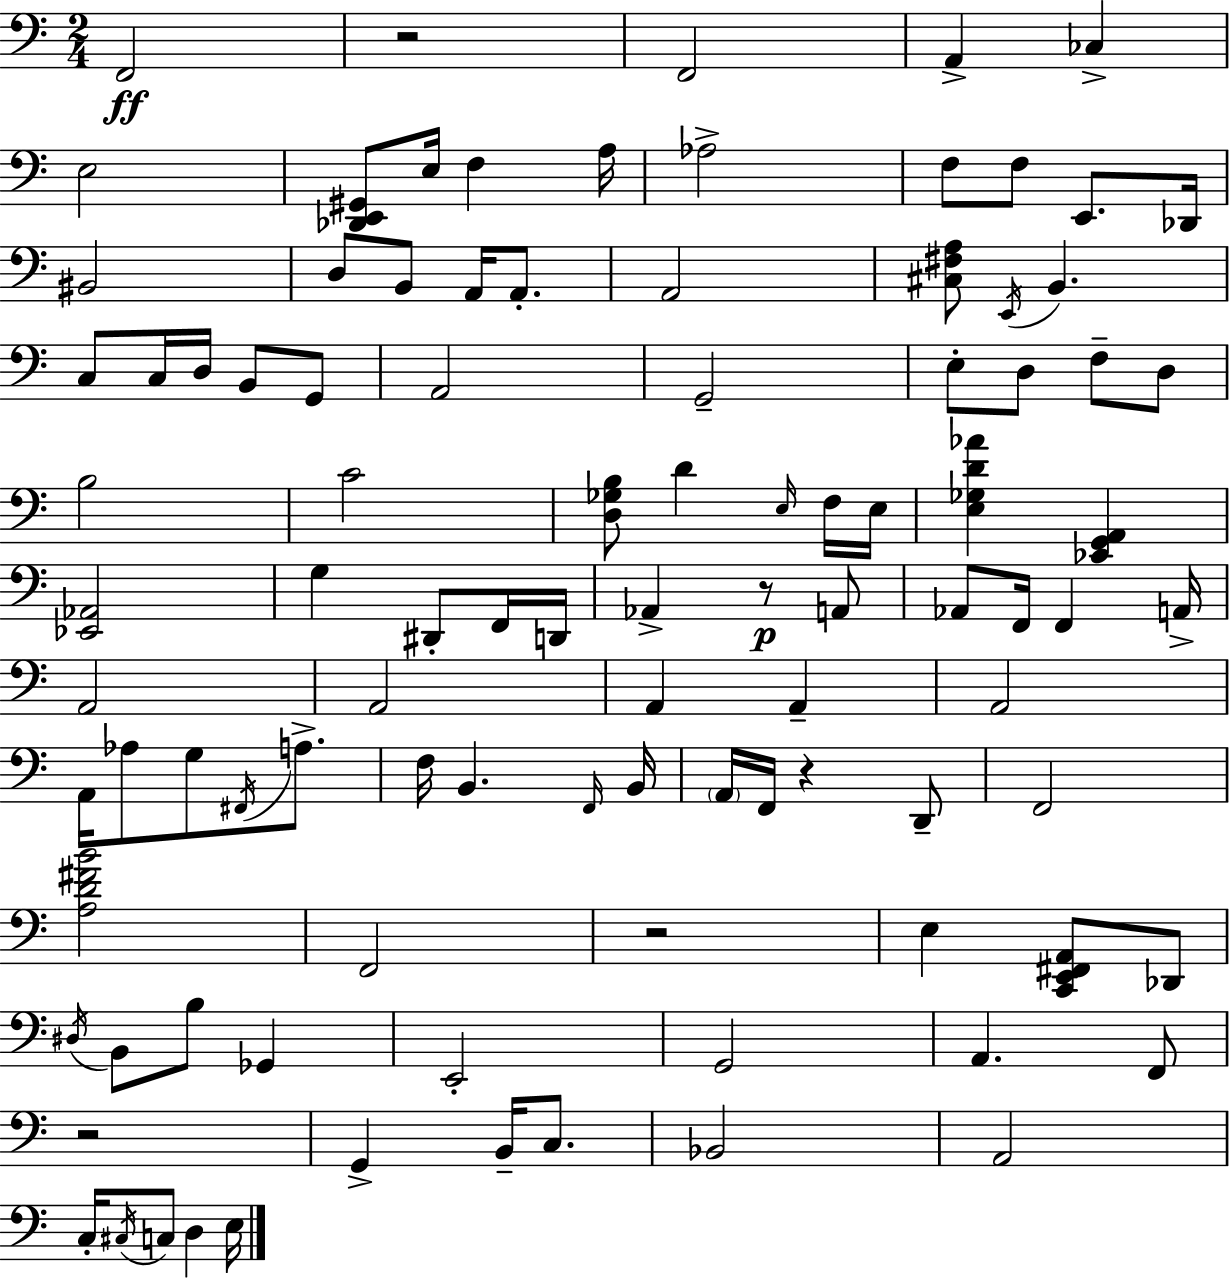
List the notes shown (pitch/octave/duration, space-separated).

F2/h R/h F2/h A2/q Cb3/q E3/h [Db2,E2,G#2]/e E3/s F3/q A3/s Ab3/h F3/e F3/e E2/e. Db2/s B#2/h D3/e B2/e A2/s A2/e. A2/h [C#3,F#3,A3]/e {E2/s} B2/q. C3/e C3/s D3/s B2/e G2/e A2/h G2/h E3/e D3/e F3/e D3/e B3/h C4/h [D3,Gb3,B3]/e D4/q {E3/s} F3/s E3/s [E3,Gb3,D4,Ab4]/q [Eb2,G2,A2]/q [Eb2,Ab2]/h G3/q D#2/e F2/s D2/s Ab2/q R/e A2/e Ab2/e F2/s F2/q A2/s A2/h A2/h A2/q A2/q A2/h A2/s Ab3/e G3/e {F#2/s} A3/e. F3/s B2/q. {F2/s} B2/s A2/s F2/s R/q D2/e F2/h [A3,D4,F#4,B4]/h F2/h R/h E3/q [C2,E2,F#2,A2]/e Db2/e {D#3/s} B2/e B3/e Gb2/q E2/h G2/h A2/q. F2/e R/h G2/q B2/s C3/e. Bb2/h A2/h C3/s {C#3/s} C3/e D3/q E3/s